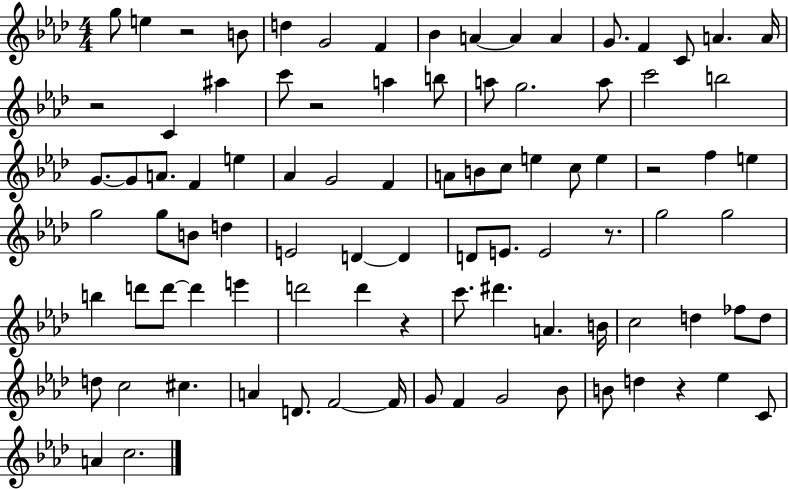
G5/e E5/q R/h B4/e D5/q G4/h F4/q Bb4/q A4/q A4/q A4/q G4/e. F4/q C4/e A4/q. A4/s R/h C4/q A#5/q C6/e R/h A5/q B5/e A5/e G5/h. A5/e C6/h B5/h G4/e. G4/e A4/e. F4/q E5/q Ab4/q G4/h F4/q A4/e B4/e C5/e E5/q C5/e E5/q R/h F5/q E5/q G5/h G5/e B4/e D5/q E4/h D4/q D4/q D4/e E4/e. E4/h R/e. G5/h G5/h B5/q D6/e D6/e D6/q E6/q D6/h D6/q R/q C6/e. D#6/q. A4/q. B4/s C5/h D5/q Fb5/e D5/e D5/e C5/h C#5/q. A4/q D4/e. F4/h F4/s G4/e F4/q G4/h Bb4/e B4/e D5/q R/q Eb5/q C4/e A4/q C5/h.